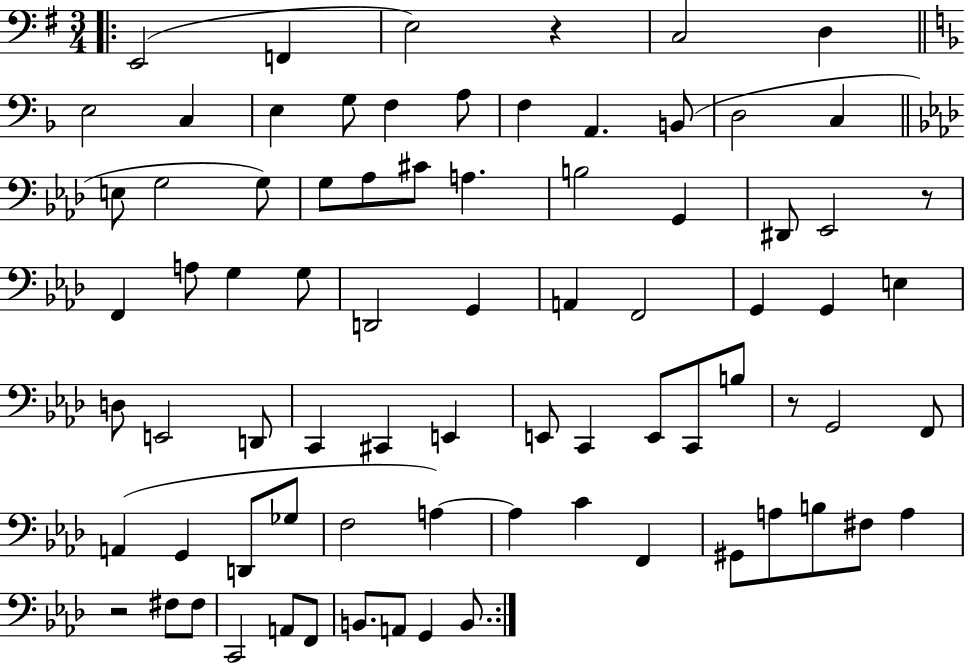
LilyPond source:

{
  \clef bass
  \numericTimeSignature
  \time 3/4
  \key g \major
  \repeat volta 2 { \bar ".|:" e,2( f,4 | e2) r4 | c2 d4 | \bar "||" \break \key f \major e2 c4 | e4 g8 f4 a8 | f4 a,4. b,8( | d2 c4 | \break \bar "||" \break \key f \minor e8 g2 g8) | g8 aes8 cis'8 a4. | b2 g,4 | dis,8 ees,2 r8 | \break f,4 a8 g4 g8 | d,2 g,4 | a,4 f,2 | g,4 g,4 e4 | \break d8 e,2 d,8 | c,4 cis,4 e,4 | e,8 c,4 e,8 c,8 b8 | r8 g,2 f,8 | \break a,4( g,4 d,8 ges8 | f2 a4~) | a4 c'4 f,4 | gis,8 a8 b8 fis8 a4 | \break r2 fis8 fis8 | c,2 a,8 f,8 | b,8. a,8 g,4 b,8. | }
}